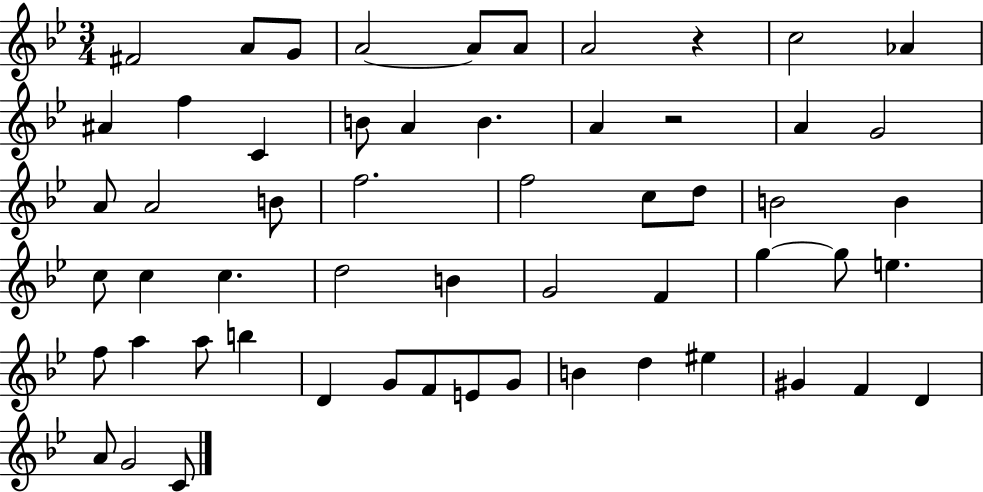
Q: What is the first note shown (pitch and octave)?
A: F#4